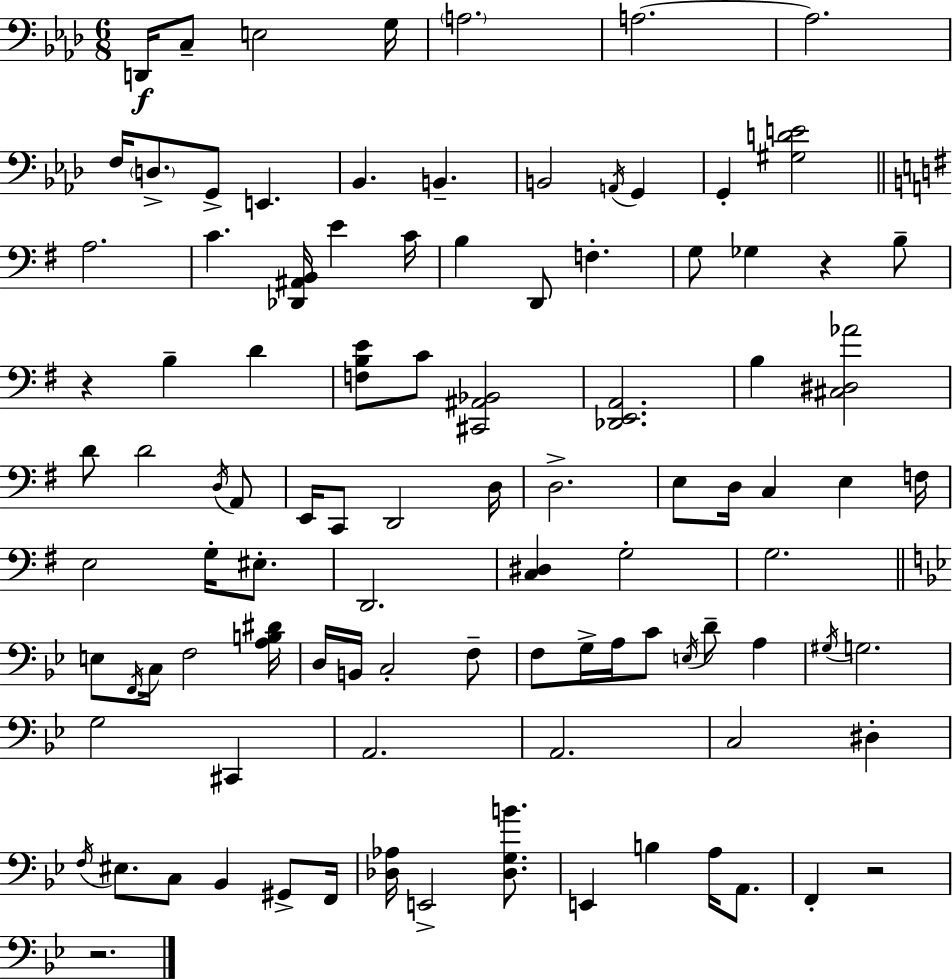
D2/s C3/e E3/h G3/s A3/h. A3/h. A3/h. F3/s D3/e. G2/e E2/q. Bb2/q. B2/q. B2/h {A2/s} G2/q G2/q [G#3,D4,E4]/h A3/h. C4/q. [Db2,A#2,B2]/s E4/q C4/s B3/q D2/e F3/q. G3/e Gb3/q R/q B3/e R/q B3/q D4/q [F3,B3,E4]/e C4/e [C#2,A#2,Bb2]/h [Db2,E2,A2]/h. B3/q [C#3,D#3,Ab4]/h D4/e D4/h {D3/s} A2/e E2/s C2/e D2/h D3/s D3/h. E3/e D3/s C3/q E3/q F3/s E3/h G3/s E#3/e. D2/h. [C3,D#3]/q G3/h G3/h. E3/e {F2/s} C3/s F3/h [A3,B3,D#4]/s D3/s B2/s C3/h F3/e F3/e G3/s A3/s C4/e {E3/s} D4/e A3/q {G#3/s} G3/h. G3/h C#2/q A2/h. A2/h. C3/h D#3/q {F3/s} E#3/e. C3/e Bb2/q G#2/e F2/s [Db3,Ab3]/s E2/h [Db3,G3,B4]/e. E2/q B3/q A3/s A2/e. F2/q R/h R/h.